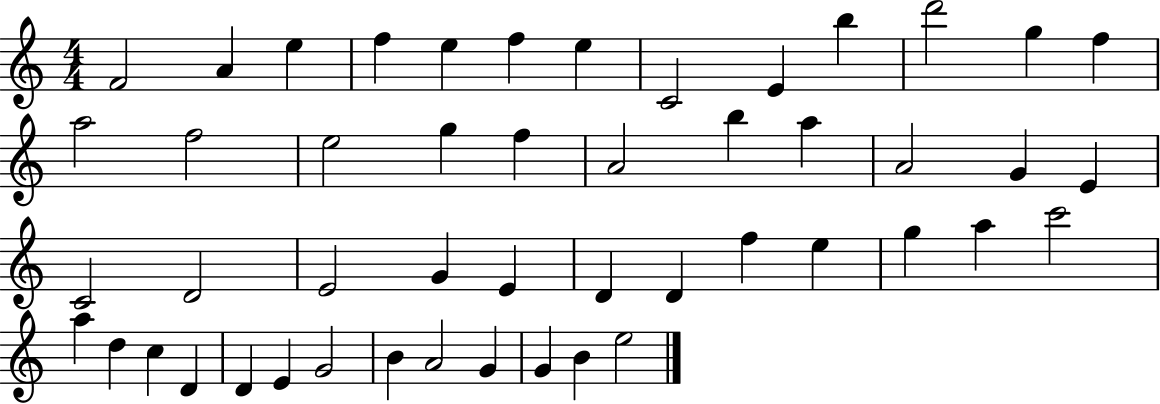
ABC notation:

X:1
T:
M:4/4
L:1/8
K:C
F4 A2 e2 | f2 e2 f2 e2 | C4 E2 b2 | d'4 g2 f2 |
a4 f4 | e4 g2 f2 | A4 b2 a2 | A4 G2 E2 |
C4 D4 | E4 G2 E2 | D2 D2 f2 e2 | g2 a2 c'4 |
a2 d2 c2 D2 | D2 E2 G4 | B2 A4 G2 | G2 B2 e4 |]